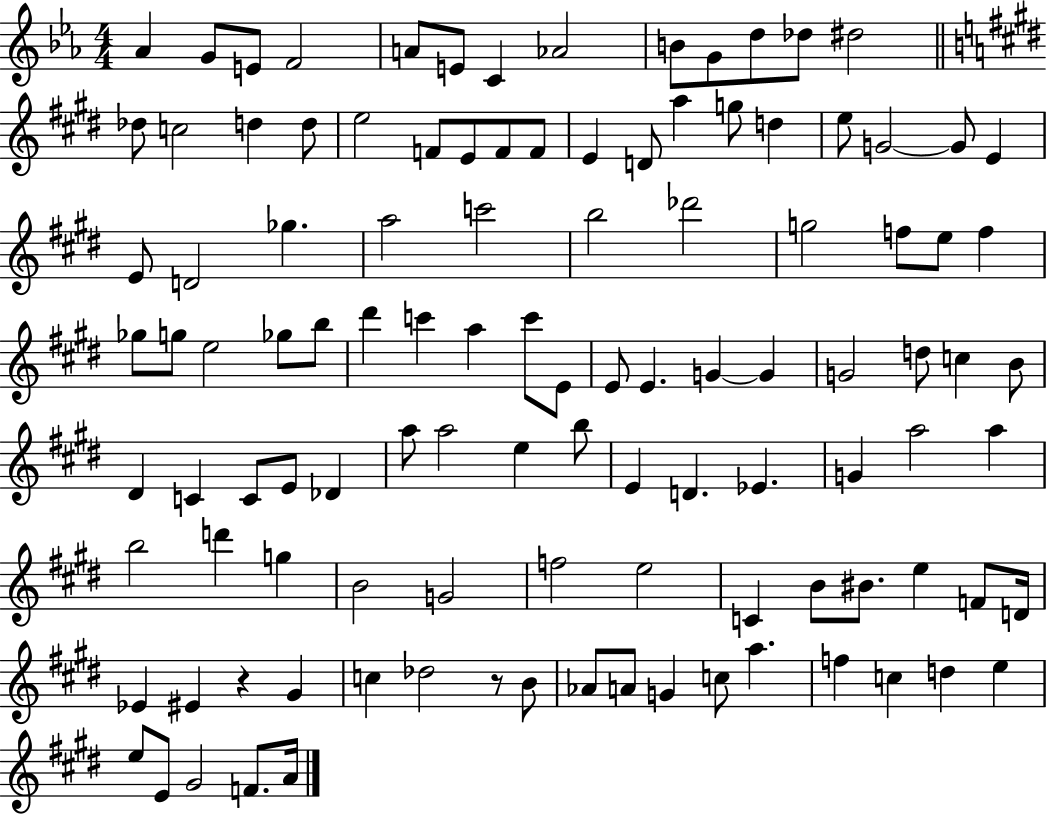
Ab4/q G4/e E4/e F4/h A4/e E4/e C4/q Ab4/h B4/e G4/e D5/e Db5/e D#5/h Db5/e C5/h D5/q D5/e E5/h F4/e E4/e F4/e F4/e E4/q D4/e A5/q G5/e D5/q E5/e G4/h G4/e E4/q E4/e D4/h Gb5/q. A5/h C6/h B5/h Db6/h G5/h F5/e E5/e F5/q Gb5/e G5/e E5/h Gb5/e B5/e D#6/q C6/q A5/q C6/e E4/e E4/e E4/q. G4/q G4/q G4/h D5/e C5/q B4/e D#4/q C4/q C4/e E4/e Db4/q A5/e A5/h E5/q B5/e E4/q D4/q. Eb4/q. G4/q A5/h A5/q B5/h D6/q G5/q B4/h G4/h F5/h E5/h C4/q B4/e B#4/e. E5/q F4/e D4/s Eb4/q E#4/q R/q G#4/q C5/q Db5/h R/e B4/e Ab4/e A4/e G4/q C5/e A5/q. F5/q C5/q D5/q E5/q E5/e E4/e G#4/h F4/e. A4/s